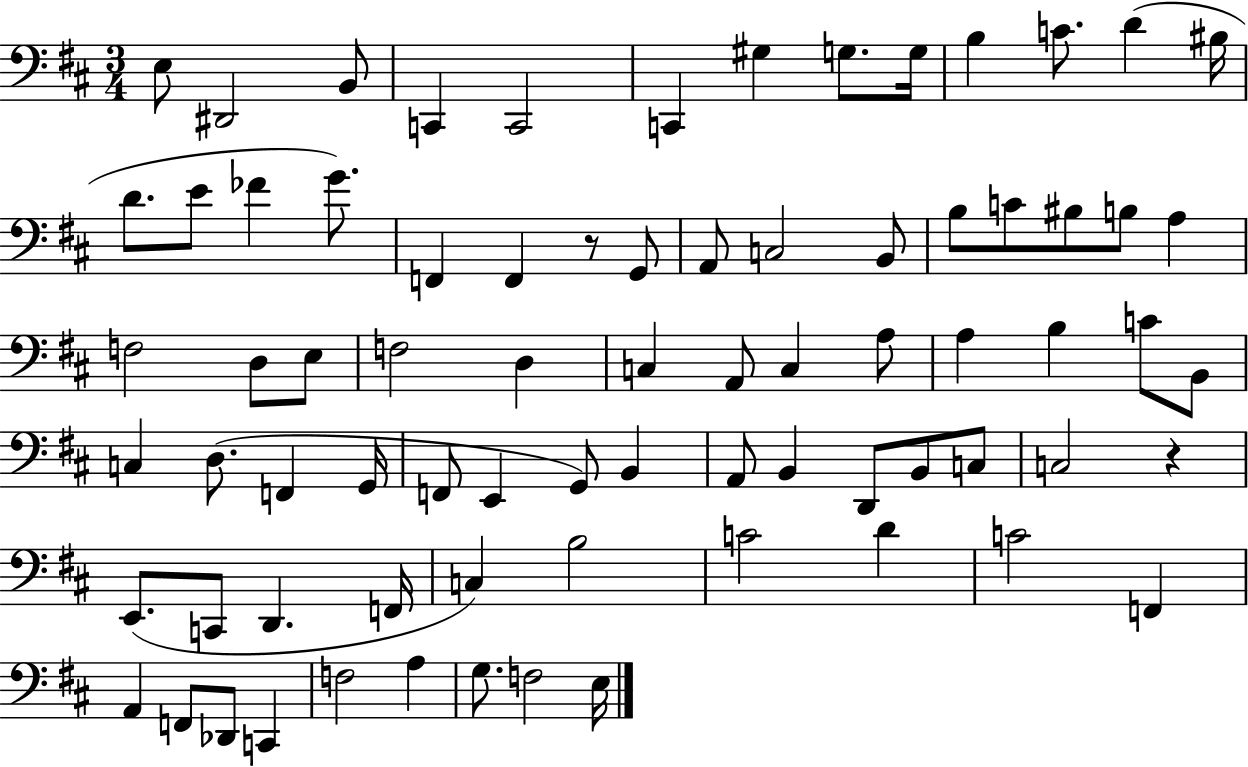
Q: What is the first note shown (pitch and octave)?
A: E3